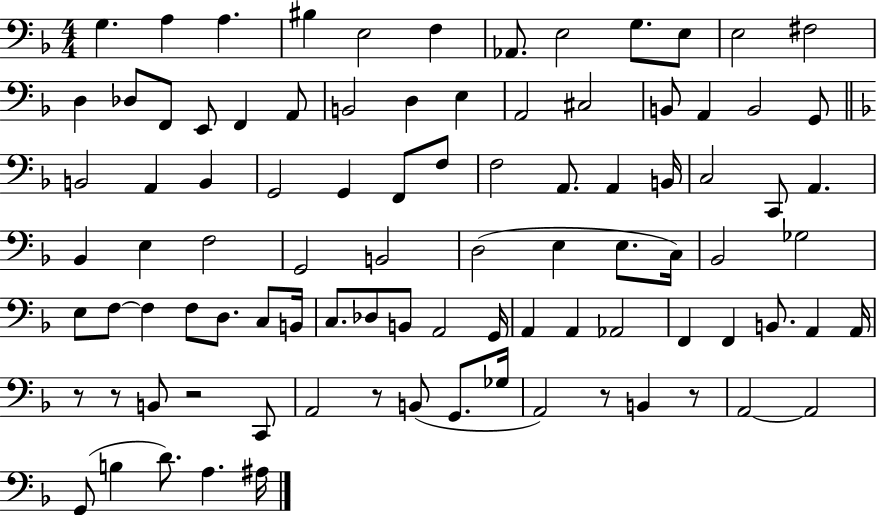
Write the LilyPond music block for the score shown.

{
  \clef bass
  \numericTimeSignature
  \time 4/4
  \key f \major
  g4. a4 a4. | bis4 e2 f4 | aes,8. e2 g8. e8 | e2 fis2 | \break d4 des8 f,8 e,8 f,4 a,8 | b,2 d4 e4 | a,2 cis2 | b,8 a,4 b,2 g,8 | \break \bar "||" \break \key f \major b,2 a,4 b,4 | g,2 g,4 f,8 f8 | f2 a,8. a,4 b,16 | c2 c,8 a,4. | \break bes,4 e4 f2 | g,2 b,2 | d2( e4 e8. c16) | bes,2 ges2 | \break e8 f8~ f4 f8 d8. c8 b,16 | c8. des8 b,8 a,2 g,16 | a,4 a,4 aes,2 | f,4 f,4 b,8. a,4 a,16 | \break r8 r8 b,8 r2 c,8 | a,2 r8 b,8( g,8. ges16 | a,2) r8 b,4 r8 | a,2~ a,2 | \break g,8( b4 d'8.) a4. ais16 | \bar "|."
}